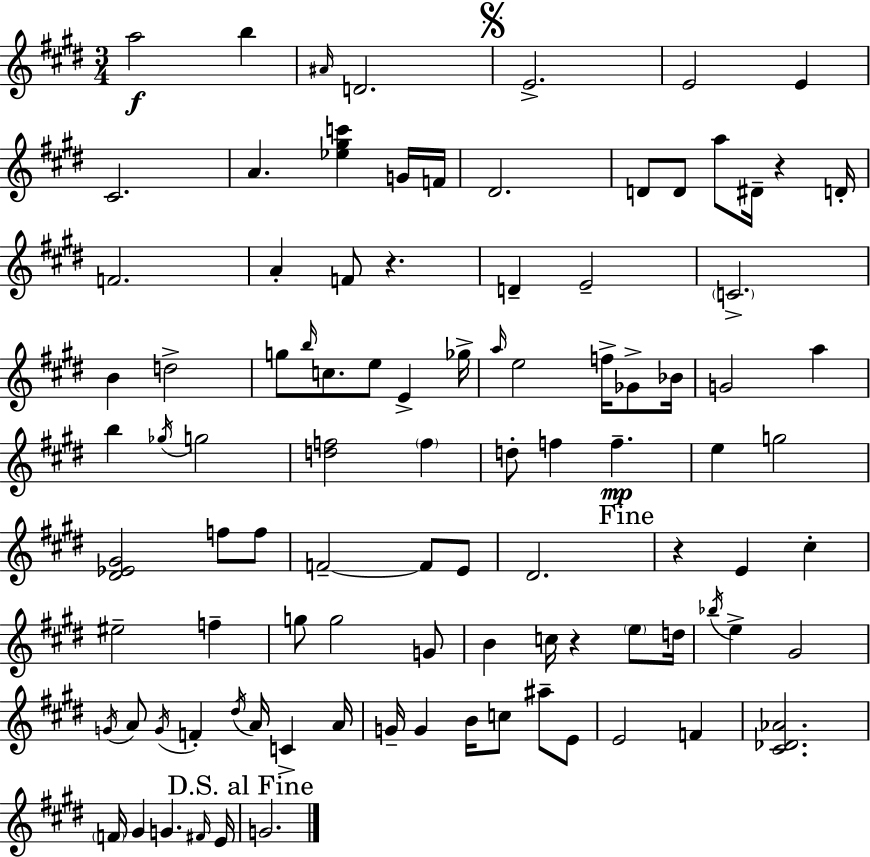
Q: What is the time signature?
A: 3/4